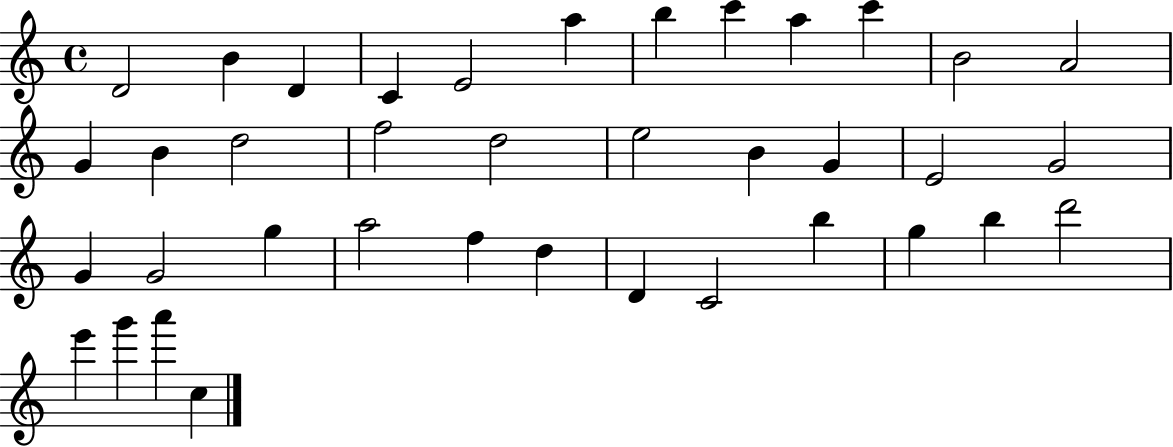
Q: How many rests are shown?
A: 0